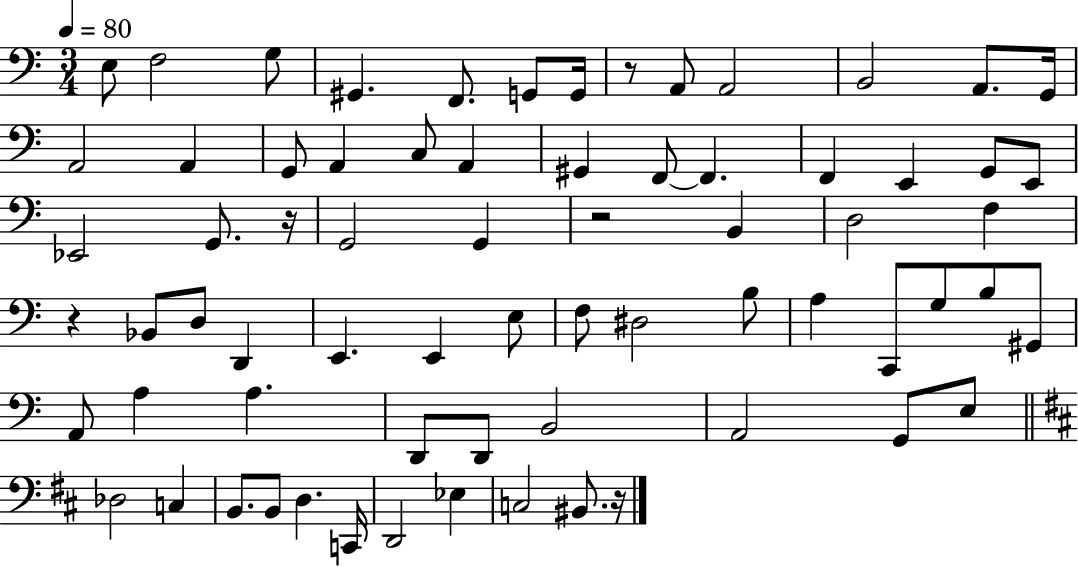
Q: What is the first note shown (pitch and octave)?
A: E3